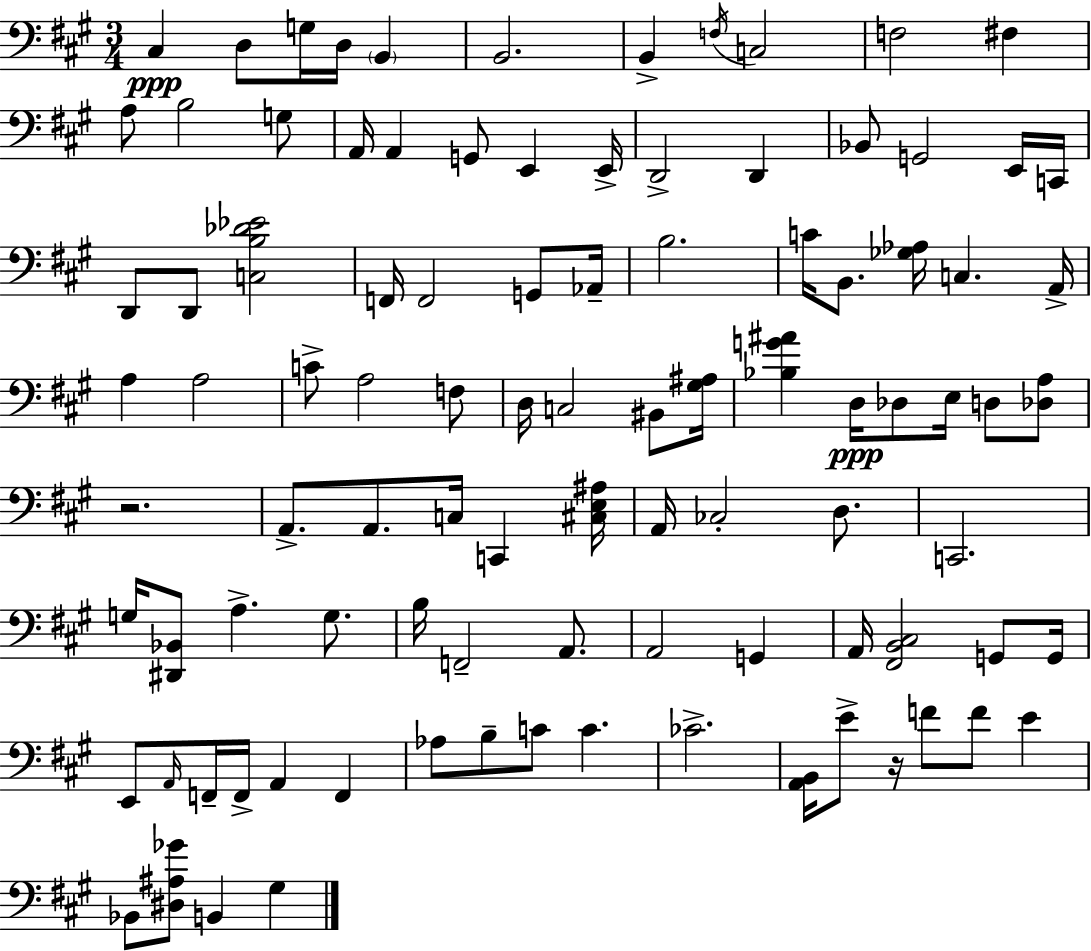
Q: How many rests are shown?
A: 2